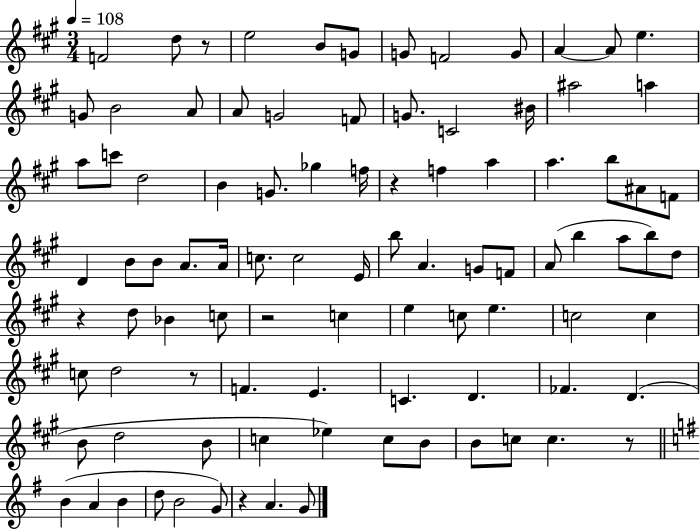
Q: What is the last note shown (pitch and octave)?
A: G4